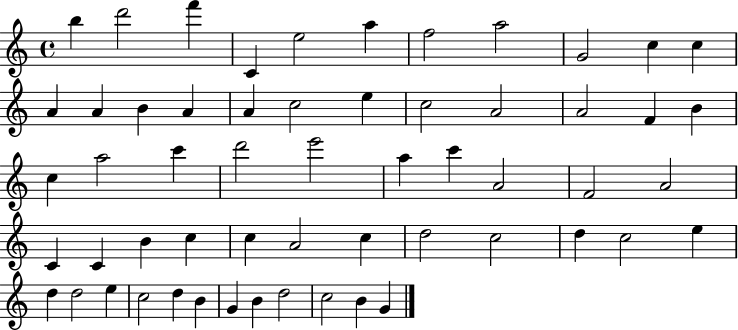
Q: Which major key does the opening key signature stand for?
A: C major